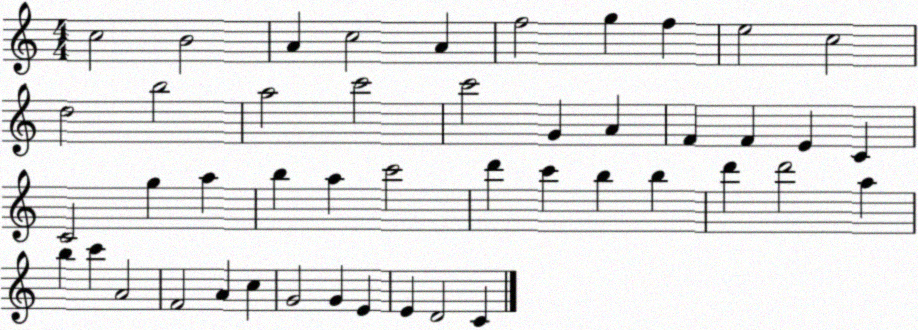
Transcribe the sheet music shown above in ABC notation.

X:1
T:
M:4/4
L:1/8
K:C
c4 B4 | A2 c4 A2 | f4 g2 f2 | e4 c4 |
d4 b4 | a4 c'4 | c'4 G2 A2 | F2 F2 E2 C2 |
C4 g2 a2 | b2 a2 c'4 | d'2 c'2 b2 b2 | d'2 d'4 a2 |
b2 c'2 A4 | F4 A2 c2 | G4 G2 E2 | E2 D4 C2 |]